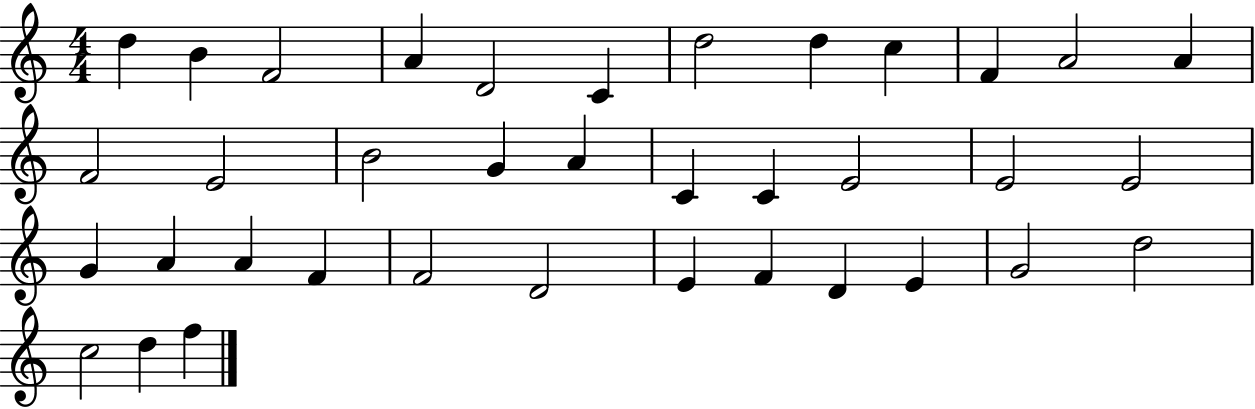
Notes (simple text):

D5/q B4/q F4/h A4/q D4/h C4/q D5/h D5/q C5/q F4/q A4/h A4/q F4/h E4/h B4/h G4/q A4/q C4/q C4/q E4/h E4/h E4/h G4/q A4/q A4/q F4/q F4/h D4/h E4/q F4/q D4/q E4/q G4/h D5/h C5/h D5/q F5/q